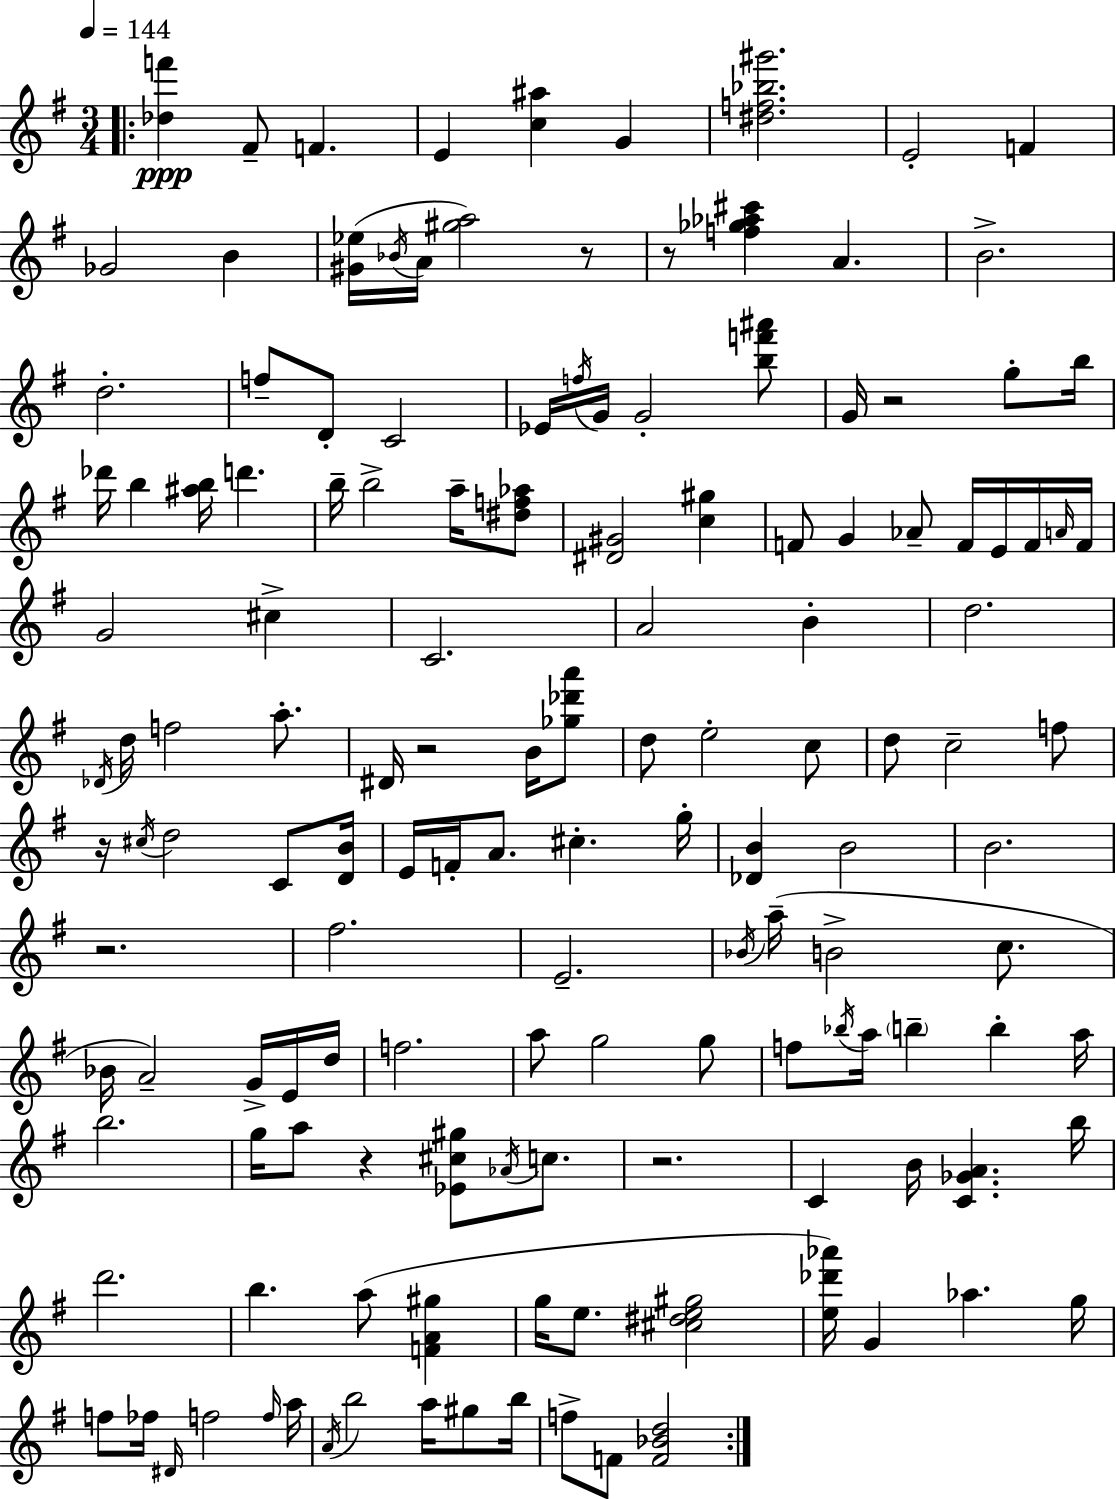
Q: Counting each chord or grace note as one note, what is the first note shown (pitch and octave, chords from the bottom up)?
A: [Db5,F6]